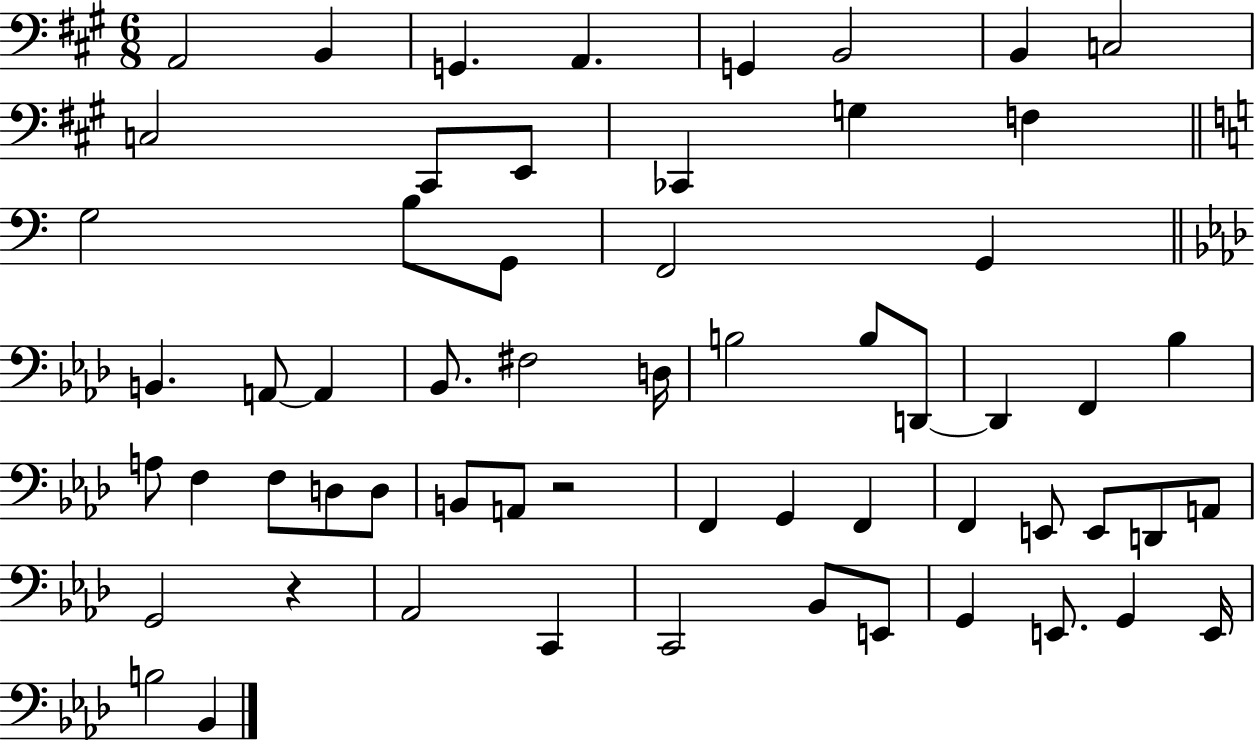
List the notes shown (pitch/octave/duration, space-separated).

A2/h B2/q G2/q. A2/q. G2/q B2/h B2/q C3/h C3/h C#2/e E2/e Cb2/q G3/q F3/q G3/h B3/e G2/e F2/h G2/q B2/q. A2/e A2/q Bb2/e. F#3/h D3/s B3/h B3/e D2/e D2/q F2/q Bb3/q A3/e F3/q F3/e D3/e D3/e B2/e A2/e R/h F2/q G2/q F2/q F2/q E2/e E2/e D2/e A2/e G2/h R/q Ab2/h C2/q C2/h Bb2/e E2/e G2/q E2/e. G2/q E2/s B3/h Bb2/q